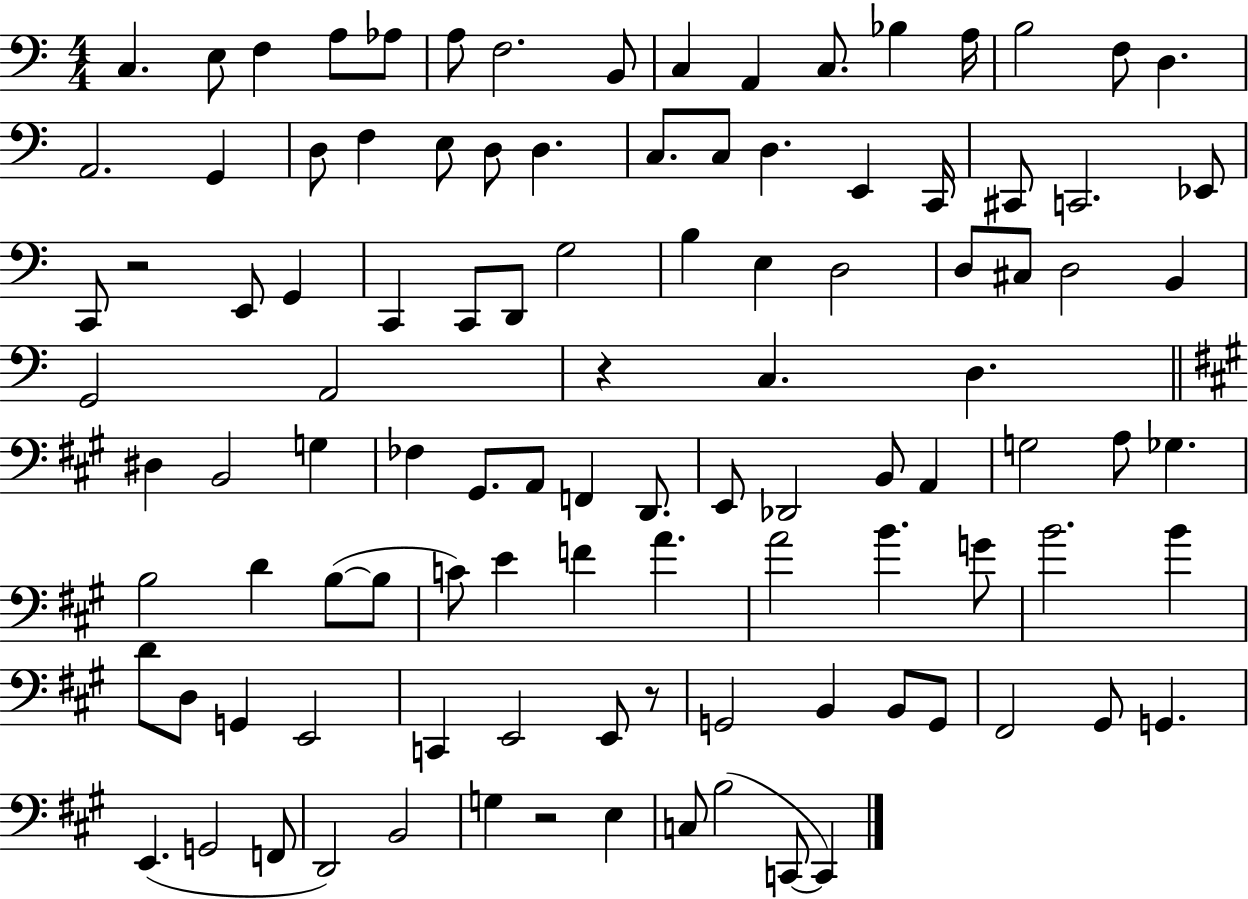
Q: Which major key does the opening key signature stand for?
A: C major